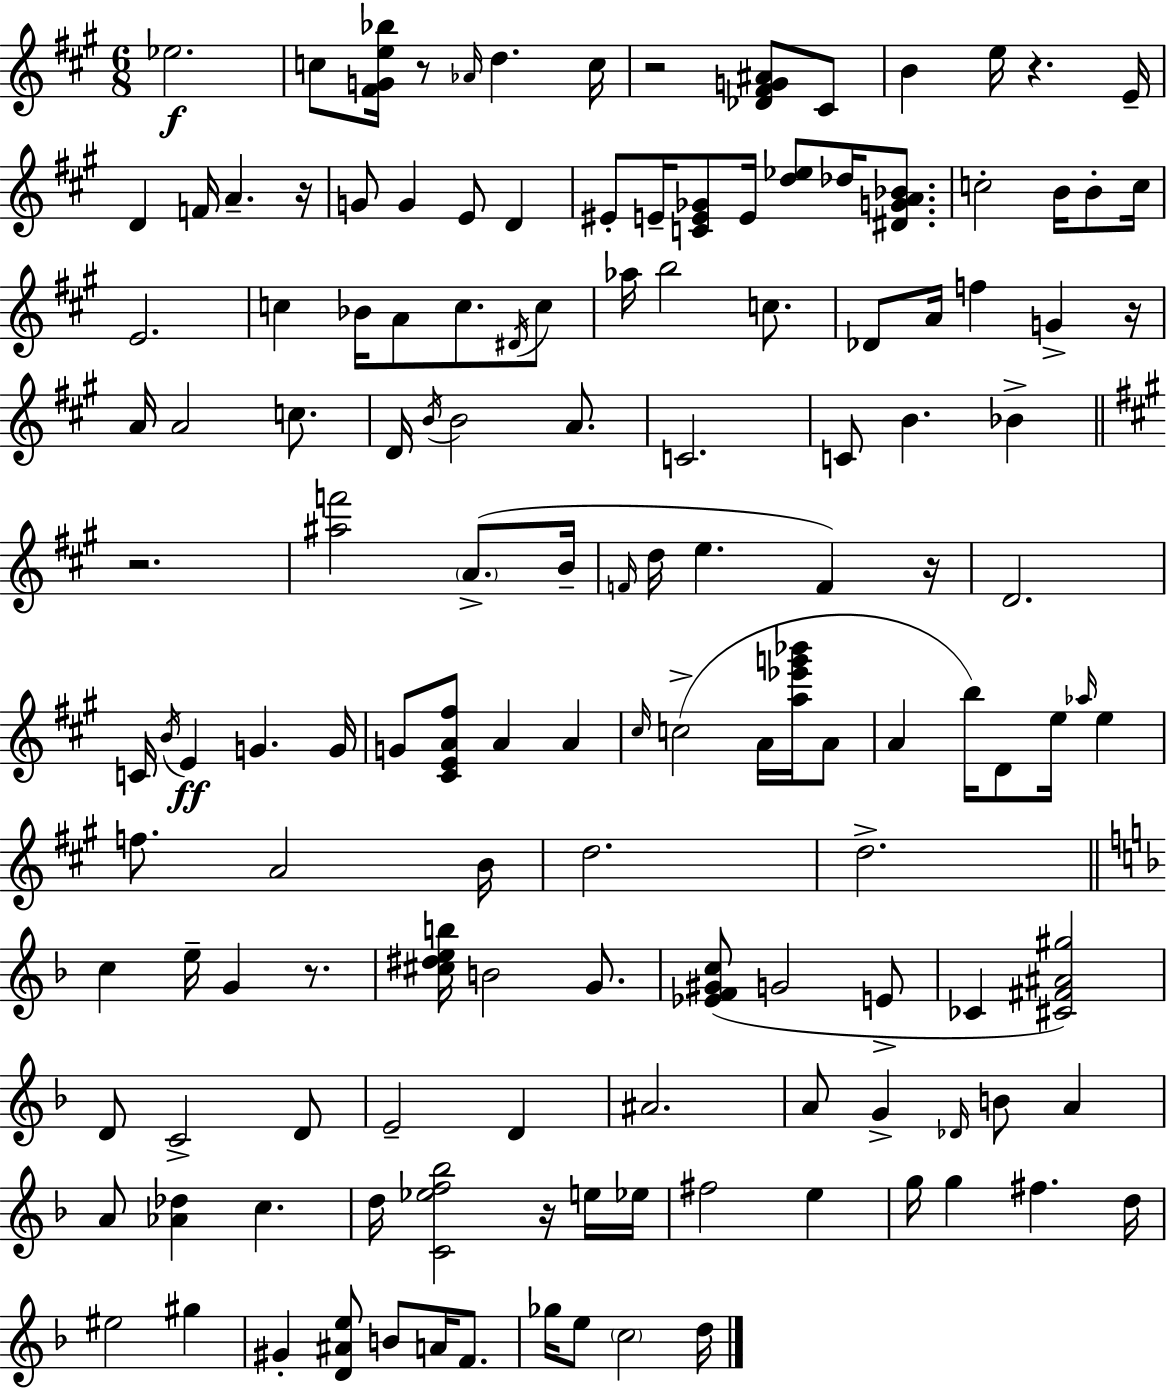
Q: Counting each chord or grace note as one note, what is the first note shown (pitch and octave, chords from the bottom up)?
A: Eb5